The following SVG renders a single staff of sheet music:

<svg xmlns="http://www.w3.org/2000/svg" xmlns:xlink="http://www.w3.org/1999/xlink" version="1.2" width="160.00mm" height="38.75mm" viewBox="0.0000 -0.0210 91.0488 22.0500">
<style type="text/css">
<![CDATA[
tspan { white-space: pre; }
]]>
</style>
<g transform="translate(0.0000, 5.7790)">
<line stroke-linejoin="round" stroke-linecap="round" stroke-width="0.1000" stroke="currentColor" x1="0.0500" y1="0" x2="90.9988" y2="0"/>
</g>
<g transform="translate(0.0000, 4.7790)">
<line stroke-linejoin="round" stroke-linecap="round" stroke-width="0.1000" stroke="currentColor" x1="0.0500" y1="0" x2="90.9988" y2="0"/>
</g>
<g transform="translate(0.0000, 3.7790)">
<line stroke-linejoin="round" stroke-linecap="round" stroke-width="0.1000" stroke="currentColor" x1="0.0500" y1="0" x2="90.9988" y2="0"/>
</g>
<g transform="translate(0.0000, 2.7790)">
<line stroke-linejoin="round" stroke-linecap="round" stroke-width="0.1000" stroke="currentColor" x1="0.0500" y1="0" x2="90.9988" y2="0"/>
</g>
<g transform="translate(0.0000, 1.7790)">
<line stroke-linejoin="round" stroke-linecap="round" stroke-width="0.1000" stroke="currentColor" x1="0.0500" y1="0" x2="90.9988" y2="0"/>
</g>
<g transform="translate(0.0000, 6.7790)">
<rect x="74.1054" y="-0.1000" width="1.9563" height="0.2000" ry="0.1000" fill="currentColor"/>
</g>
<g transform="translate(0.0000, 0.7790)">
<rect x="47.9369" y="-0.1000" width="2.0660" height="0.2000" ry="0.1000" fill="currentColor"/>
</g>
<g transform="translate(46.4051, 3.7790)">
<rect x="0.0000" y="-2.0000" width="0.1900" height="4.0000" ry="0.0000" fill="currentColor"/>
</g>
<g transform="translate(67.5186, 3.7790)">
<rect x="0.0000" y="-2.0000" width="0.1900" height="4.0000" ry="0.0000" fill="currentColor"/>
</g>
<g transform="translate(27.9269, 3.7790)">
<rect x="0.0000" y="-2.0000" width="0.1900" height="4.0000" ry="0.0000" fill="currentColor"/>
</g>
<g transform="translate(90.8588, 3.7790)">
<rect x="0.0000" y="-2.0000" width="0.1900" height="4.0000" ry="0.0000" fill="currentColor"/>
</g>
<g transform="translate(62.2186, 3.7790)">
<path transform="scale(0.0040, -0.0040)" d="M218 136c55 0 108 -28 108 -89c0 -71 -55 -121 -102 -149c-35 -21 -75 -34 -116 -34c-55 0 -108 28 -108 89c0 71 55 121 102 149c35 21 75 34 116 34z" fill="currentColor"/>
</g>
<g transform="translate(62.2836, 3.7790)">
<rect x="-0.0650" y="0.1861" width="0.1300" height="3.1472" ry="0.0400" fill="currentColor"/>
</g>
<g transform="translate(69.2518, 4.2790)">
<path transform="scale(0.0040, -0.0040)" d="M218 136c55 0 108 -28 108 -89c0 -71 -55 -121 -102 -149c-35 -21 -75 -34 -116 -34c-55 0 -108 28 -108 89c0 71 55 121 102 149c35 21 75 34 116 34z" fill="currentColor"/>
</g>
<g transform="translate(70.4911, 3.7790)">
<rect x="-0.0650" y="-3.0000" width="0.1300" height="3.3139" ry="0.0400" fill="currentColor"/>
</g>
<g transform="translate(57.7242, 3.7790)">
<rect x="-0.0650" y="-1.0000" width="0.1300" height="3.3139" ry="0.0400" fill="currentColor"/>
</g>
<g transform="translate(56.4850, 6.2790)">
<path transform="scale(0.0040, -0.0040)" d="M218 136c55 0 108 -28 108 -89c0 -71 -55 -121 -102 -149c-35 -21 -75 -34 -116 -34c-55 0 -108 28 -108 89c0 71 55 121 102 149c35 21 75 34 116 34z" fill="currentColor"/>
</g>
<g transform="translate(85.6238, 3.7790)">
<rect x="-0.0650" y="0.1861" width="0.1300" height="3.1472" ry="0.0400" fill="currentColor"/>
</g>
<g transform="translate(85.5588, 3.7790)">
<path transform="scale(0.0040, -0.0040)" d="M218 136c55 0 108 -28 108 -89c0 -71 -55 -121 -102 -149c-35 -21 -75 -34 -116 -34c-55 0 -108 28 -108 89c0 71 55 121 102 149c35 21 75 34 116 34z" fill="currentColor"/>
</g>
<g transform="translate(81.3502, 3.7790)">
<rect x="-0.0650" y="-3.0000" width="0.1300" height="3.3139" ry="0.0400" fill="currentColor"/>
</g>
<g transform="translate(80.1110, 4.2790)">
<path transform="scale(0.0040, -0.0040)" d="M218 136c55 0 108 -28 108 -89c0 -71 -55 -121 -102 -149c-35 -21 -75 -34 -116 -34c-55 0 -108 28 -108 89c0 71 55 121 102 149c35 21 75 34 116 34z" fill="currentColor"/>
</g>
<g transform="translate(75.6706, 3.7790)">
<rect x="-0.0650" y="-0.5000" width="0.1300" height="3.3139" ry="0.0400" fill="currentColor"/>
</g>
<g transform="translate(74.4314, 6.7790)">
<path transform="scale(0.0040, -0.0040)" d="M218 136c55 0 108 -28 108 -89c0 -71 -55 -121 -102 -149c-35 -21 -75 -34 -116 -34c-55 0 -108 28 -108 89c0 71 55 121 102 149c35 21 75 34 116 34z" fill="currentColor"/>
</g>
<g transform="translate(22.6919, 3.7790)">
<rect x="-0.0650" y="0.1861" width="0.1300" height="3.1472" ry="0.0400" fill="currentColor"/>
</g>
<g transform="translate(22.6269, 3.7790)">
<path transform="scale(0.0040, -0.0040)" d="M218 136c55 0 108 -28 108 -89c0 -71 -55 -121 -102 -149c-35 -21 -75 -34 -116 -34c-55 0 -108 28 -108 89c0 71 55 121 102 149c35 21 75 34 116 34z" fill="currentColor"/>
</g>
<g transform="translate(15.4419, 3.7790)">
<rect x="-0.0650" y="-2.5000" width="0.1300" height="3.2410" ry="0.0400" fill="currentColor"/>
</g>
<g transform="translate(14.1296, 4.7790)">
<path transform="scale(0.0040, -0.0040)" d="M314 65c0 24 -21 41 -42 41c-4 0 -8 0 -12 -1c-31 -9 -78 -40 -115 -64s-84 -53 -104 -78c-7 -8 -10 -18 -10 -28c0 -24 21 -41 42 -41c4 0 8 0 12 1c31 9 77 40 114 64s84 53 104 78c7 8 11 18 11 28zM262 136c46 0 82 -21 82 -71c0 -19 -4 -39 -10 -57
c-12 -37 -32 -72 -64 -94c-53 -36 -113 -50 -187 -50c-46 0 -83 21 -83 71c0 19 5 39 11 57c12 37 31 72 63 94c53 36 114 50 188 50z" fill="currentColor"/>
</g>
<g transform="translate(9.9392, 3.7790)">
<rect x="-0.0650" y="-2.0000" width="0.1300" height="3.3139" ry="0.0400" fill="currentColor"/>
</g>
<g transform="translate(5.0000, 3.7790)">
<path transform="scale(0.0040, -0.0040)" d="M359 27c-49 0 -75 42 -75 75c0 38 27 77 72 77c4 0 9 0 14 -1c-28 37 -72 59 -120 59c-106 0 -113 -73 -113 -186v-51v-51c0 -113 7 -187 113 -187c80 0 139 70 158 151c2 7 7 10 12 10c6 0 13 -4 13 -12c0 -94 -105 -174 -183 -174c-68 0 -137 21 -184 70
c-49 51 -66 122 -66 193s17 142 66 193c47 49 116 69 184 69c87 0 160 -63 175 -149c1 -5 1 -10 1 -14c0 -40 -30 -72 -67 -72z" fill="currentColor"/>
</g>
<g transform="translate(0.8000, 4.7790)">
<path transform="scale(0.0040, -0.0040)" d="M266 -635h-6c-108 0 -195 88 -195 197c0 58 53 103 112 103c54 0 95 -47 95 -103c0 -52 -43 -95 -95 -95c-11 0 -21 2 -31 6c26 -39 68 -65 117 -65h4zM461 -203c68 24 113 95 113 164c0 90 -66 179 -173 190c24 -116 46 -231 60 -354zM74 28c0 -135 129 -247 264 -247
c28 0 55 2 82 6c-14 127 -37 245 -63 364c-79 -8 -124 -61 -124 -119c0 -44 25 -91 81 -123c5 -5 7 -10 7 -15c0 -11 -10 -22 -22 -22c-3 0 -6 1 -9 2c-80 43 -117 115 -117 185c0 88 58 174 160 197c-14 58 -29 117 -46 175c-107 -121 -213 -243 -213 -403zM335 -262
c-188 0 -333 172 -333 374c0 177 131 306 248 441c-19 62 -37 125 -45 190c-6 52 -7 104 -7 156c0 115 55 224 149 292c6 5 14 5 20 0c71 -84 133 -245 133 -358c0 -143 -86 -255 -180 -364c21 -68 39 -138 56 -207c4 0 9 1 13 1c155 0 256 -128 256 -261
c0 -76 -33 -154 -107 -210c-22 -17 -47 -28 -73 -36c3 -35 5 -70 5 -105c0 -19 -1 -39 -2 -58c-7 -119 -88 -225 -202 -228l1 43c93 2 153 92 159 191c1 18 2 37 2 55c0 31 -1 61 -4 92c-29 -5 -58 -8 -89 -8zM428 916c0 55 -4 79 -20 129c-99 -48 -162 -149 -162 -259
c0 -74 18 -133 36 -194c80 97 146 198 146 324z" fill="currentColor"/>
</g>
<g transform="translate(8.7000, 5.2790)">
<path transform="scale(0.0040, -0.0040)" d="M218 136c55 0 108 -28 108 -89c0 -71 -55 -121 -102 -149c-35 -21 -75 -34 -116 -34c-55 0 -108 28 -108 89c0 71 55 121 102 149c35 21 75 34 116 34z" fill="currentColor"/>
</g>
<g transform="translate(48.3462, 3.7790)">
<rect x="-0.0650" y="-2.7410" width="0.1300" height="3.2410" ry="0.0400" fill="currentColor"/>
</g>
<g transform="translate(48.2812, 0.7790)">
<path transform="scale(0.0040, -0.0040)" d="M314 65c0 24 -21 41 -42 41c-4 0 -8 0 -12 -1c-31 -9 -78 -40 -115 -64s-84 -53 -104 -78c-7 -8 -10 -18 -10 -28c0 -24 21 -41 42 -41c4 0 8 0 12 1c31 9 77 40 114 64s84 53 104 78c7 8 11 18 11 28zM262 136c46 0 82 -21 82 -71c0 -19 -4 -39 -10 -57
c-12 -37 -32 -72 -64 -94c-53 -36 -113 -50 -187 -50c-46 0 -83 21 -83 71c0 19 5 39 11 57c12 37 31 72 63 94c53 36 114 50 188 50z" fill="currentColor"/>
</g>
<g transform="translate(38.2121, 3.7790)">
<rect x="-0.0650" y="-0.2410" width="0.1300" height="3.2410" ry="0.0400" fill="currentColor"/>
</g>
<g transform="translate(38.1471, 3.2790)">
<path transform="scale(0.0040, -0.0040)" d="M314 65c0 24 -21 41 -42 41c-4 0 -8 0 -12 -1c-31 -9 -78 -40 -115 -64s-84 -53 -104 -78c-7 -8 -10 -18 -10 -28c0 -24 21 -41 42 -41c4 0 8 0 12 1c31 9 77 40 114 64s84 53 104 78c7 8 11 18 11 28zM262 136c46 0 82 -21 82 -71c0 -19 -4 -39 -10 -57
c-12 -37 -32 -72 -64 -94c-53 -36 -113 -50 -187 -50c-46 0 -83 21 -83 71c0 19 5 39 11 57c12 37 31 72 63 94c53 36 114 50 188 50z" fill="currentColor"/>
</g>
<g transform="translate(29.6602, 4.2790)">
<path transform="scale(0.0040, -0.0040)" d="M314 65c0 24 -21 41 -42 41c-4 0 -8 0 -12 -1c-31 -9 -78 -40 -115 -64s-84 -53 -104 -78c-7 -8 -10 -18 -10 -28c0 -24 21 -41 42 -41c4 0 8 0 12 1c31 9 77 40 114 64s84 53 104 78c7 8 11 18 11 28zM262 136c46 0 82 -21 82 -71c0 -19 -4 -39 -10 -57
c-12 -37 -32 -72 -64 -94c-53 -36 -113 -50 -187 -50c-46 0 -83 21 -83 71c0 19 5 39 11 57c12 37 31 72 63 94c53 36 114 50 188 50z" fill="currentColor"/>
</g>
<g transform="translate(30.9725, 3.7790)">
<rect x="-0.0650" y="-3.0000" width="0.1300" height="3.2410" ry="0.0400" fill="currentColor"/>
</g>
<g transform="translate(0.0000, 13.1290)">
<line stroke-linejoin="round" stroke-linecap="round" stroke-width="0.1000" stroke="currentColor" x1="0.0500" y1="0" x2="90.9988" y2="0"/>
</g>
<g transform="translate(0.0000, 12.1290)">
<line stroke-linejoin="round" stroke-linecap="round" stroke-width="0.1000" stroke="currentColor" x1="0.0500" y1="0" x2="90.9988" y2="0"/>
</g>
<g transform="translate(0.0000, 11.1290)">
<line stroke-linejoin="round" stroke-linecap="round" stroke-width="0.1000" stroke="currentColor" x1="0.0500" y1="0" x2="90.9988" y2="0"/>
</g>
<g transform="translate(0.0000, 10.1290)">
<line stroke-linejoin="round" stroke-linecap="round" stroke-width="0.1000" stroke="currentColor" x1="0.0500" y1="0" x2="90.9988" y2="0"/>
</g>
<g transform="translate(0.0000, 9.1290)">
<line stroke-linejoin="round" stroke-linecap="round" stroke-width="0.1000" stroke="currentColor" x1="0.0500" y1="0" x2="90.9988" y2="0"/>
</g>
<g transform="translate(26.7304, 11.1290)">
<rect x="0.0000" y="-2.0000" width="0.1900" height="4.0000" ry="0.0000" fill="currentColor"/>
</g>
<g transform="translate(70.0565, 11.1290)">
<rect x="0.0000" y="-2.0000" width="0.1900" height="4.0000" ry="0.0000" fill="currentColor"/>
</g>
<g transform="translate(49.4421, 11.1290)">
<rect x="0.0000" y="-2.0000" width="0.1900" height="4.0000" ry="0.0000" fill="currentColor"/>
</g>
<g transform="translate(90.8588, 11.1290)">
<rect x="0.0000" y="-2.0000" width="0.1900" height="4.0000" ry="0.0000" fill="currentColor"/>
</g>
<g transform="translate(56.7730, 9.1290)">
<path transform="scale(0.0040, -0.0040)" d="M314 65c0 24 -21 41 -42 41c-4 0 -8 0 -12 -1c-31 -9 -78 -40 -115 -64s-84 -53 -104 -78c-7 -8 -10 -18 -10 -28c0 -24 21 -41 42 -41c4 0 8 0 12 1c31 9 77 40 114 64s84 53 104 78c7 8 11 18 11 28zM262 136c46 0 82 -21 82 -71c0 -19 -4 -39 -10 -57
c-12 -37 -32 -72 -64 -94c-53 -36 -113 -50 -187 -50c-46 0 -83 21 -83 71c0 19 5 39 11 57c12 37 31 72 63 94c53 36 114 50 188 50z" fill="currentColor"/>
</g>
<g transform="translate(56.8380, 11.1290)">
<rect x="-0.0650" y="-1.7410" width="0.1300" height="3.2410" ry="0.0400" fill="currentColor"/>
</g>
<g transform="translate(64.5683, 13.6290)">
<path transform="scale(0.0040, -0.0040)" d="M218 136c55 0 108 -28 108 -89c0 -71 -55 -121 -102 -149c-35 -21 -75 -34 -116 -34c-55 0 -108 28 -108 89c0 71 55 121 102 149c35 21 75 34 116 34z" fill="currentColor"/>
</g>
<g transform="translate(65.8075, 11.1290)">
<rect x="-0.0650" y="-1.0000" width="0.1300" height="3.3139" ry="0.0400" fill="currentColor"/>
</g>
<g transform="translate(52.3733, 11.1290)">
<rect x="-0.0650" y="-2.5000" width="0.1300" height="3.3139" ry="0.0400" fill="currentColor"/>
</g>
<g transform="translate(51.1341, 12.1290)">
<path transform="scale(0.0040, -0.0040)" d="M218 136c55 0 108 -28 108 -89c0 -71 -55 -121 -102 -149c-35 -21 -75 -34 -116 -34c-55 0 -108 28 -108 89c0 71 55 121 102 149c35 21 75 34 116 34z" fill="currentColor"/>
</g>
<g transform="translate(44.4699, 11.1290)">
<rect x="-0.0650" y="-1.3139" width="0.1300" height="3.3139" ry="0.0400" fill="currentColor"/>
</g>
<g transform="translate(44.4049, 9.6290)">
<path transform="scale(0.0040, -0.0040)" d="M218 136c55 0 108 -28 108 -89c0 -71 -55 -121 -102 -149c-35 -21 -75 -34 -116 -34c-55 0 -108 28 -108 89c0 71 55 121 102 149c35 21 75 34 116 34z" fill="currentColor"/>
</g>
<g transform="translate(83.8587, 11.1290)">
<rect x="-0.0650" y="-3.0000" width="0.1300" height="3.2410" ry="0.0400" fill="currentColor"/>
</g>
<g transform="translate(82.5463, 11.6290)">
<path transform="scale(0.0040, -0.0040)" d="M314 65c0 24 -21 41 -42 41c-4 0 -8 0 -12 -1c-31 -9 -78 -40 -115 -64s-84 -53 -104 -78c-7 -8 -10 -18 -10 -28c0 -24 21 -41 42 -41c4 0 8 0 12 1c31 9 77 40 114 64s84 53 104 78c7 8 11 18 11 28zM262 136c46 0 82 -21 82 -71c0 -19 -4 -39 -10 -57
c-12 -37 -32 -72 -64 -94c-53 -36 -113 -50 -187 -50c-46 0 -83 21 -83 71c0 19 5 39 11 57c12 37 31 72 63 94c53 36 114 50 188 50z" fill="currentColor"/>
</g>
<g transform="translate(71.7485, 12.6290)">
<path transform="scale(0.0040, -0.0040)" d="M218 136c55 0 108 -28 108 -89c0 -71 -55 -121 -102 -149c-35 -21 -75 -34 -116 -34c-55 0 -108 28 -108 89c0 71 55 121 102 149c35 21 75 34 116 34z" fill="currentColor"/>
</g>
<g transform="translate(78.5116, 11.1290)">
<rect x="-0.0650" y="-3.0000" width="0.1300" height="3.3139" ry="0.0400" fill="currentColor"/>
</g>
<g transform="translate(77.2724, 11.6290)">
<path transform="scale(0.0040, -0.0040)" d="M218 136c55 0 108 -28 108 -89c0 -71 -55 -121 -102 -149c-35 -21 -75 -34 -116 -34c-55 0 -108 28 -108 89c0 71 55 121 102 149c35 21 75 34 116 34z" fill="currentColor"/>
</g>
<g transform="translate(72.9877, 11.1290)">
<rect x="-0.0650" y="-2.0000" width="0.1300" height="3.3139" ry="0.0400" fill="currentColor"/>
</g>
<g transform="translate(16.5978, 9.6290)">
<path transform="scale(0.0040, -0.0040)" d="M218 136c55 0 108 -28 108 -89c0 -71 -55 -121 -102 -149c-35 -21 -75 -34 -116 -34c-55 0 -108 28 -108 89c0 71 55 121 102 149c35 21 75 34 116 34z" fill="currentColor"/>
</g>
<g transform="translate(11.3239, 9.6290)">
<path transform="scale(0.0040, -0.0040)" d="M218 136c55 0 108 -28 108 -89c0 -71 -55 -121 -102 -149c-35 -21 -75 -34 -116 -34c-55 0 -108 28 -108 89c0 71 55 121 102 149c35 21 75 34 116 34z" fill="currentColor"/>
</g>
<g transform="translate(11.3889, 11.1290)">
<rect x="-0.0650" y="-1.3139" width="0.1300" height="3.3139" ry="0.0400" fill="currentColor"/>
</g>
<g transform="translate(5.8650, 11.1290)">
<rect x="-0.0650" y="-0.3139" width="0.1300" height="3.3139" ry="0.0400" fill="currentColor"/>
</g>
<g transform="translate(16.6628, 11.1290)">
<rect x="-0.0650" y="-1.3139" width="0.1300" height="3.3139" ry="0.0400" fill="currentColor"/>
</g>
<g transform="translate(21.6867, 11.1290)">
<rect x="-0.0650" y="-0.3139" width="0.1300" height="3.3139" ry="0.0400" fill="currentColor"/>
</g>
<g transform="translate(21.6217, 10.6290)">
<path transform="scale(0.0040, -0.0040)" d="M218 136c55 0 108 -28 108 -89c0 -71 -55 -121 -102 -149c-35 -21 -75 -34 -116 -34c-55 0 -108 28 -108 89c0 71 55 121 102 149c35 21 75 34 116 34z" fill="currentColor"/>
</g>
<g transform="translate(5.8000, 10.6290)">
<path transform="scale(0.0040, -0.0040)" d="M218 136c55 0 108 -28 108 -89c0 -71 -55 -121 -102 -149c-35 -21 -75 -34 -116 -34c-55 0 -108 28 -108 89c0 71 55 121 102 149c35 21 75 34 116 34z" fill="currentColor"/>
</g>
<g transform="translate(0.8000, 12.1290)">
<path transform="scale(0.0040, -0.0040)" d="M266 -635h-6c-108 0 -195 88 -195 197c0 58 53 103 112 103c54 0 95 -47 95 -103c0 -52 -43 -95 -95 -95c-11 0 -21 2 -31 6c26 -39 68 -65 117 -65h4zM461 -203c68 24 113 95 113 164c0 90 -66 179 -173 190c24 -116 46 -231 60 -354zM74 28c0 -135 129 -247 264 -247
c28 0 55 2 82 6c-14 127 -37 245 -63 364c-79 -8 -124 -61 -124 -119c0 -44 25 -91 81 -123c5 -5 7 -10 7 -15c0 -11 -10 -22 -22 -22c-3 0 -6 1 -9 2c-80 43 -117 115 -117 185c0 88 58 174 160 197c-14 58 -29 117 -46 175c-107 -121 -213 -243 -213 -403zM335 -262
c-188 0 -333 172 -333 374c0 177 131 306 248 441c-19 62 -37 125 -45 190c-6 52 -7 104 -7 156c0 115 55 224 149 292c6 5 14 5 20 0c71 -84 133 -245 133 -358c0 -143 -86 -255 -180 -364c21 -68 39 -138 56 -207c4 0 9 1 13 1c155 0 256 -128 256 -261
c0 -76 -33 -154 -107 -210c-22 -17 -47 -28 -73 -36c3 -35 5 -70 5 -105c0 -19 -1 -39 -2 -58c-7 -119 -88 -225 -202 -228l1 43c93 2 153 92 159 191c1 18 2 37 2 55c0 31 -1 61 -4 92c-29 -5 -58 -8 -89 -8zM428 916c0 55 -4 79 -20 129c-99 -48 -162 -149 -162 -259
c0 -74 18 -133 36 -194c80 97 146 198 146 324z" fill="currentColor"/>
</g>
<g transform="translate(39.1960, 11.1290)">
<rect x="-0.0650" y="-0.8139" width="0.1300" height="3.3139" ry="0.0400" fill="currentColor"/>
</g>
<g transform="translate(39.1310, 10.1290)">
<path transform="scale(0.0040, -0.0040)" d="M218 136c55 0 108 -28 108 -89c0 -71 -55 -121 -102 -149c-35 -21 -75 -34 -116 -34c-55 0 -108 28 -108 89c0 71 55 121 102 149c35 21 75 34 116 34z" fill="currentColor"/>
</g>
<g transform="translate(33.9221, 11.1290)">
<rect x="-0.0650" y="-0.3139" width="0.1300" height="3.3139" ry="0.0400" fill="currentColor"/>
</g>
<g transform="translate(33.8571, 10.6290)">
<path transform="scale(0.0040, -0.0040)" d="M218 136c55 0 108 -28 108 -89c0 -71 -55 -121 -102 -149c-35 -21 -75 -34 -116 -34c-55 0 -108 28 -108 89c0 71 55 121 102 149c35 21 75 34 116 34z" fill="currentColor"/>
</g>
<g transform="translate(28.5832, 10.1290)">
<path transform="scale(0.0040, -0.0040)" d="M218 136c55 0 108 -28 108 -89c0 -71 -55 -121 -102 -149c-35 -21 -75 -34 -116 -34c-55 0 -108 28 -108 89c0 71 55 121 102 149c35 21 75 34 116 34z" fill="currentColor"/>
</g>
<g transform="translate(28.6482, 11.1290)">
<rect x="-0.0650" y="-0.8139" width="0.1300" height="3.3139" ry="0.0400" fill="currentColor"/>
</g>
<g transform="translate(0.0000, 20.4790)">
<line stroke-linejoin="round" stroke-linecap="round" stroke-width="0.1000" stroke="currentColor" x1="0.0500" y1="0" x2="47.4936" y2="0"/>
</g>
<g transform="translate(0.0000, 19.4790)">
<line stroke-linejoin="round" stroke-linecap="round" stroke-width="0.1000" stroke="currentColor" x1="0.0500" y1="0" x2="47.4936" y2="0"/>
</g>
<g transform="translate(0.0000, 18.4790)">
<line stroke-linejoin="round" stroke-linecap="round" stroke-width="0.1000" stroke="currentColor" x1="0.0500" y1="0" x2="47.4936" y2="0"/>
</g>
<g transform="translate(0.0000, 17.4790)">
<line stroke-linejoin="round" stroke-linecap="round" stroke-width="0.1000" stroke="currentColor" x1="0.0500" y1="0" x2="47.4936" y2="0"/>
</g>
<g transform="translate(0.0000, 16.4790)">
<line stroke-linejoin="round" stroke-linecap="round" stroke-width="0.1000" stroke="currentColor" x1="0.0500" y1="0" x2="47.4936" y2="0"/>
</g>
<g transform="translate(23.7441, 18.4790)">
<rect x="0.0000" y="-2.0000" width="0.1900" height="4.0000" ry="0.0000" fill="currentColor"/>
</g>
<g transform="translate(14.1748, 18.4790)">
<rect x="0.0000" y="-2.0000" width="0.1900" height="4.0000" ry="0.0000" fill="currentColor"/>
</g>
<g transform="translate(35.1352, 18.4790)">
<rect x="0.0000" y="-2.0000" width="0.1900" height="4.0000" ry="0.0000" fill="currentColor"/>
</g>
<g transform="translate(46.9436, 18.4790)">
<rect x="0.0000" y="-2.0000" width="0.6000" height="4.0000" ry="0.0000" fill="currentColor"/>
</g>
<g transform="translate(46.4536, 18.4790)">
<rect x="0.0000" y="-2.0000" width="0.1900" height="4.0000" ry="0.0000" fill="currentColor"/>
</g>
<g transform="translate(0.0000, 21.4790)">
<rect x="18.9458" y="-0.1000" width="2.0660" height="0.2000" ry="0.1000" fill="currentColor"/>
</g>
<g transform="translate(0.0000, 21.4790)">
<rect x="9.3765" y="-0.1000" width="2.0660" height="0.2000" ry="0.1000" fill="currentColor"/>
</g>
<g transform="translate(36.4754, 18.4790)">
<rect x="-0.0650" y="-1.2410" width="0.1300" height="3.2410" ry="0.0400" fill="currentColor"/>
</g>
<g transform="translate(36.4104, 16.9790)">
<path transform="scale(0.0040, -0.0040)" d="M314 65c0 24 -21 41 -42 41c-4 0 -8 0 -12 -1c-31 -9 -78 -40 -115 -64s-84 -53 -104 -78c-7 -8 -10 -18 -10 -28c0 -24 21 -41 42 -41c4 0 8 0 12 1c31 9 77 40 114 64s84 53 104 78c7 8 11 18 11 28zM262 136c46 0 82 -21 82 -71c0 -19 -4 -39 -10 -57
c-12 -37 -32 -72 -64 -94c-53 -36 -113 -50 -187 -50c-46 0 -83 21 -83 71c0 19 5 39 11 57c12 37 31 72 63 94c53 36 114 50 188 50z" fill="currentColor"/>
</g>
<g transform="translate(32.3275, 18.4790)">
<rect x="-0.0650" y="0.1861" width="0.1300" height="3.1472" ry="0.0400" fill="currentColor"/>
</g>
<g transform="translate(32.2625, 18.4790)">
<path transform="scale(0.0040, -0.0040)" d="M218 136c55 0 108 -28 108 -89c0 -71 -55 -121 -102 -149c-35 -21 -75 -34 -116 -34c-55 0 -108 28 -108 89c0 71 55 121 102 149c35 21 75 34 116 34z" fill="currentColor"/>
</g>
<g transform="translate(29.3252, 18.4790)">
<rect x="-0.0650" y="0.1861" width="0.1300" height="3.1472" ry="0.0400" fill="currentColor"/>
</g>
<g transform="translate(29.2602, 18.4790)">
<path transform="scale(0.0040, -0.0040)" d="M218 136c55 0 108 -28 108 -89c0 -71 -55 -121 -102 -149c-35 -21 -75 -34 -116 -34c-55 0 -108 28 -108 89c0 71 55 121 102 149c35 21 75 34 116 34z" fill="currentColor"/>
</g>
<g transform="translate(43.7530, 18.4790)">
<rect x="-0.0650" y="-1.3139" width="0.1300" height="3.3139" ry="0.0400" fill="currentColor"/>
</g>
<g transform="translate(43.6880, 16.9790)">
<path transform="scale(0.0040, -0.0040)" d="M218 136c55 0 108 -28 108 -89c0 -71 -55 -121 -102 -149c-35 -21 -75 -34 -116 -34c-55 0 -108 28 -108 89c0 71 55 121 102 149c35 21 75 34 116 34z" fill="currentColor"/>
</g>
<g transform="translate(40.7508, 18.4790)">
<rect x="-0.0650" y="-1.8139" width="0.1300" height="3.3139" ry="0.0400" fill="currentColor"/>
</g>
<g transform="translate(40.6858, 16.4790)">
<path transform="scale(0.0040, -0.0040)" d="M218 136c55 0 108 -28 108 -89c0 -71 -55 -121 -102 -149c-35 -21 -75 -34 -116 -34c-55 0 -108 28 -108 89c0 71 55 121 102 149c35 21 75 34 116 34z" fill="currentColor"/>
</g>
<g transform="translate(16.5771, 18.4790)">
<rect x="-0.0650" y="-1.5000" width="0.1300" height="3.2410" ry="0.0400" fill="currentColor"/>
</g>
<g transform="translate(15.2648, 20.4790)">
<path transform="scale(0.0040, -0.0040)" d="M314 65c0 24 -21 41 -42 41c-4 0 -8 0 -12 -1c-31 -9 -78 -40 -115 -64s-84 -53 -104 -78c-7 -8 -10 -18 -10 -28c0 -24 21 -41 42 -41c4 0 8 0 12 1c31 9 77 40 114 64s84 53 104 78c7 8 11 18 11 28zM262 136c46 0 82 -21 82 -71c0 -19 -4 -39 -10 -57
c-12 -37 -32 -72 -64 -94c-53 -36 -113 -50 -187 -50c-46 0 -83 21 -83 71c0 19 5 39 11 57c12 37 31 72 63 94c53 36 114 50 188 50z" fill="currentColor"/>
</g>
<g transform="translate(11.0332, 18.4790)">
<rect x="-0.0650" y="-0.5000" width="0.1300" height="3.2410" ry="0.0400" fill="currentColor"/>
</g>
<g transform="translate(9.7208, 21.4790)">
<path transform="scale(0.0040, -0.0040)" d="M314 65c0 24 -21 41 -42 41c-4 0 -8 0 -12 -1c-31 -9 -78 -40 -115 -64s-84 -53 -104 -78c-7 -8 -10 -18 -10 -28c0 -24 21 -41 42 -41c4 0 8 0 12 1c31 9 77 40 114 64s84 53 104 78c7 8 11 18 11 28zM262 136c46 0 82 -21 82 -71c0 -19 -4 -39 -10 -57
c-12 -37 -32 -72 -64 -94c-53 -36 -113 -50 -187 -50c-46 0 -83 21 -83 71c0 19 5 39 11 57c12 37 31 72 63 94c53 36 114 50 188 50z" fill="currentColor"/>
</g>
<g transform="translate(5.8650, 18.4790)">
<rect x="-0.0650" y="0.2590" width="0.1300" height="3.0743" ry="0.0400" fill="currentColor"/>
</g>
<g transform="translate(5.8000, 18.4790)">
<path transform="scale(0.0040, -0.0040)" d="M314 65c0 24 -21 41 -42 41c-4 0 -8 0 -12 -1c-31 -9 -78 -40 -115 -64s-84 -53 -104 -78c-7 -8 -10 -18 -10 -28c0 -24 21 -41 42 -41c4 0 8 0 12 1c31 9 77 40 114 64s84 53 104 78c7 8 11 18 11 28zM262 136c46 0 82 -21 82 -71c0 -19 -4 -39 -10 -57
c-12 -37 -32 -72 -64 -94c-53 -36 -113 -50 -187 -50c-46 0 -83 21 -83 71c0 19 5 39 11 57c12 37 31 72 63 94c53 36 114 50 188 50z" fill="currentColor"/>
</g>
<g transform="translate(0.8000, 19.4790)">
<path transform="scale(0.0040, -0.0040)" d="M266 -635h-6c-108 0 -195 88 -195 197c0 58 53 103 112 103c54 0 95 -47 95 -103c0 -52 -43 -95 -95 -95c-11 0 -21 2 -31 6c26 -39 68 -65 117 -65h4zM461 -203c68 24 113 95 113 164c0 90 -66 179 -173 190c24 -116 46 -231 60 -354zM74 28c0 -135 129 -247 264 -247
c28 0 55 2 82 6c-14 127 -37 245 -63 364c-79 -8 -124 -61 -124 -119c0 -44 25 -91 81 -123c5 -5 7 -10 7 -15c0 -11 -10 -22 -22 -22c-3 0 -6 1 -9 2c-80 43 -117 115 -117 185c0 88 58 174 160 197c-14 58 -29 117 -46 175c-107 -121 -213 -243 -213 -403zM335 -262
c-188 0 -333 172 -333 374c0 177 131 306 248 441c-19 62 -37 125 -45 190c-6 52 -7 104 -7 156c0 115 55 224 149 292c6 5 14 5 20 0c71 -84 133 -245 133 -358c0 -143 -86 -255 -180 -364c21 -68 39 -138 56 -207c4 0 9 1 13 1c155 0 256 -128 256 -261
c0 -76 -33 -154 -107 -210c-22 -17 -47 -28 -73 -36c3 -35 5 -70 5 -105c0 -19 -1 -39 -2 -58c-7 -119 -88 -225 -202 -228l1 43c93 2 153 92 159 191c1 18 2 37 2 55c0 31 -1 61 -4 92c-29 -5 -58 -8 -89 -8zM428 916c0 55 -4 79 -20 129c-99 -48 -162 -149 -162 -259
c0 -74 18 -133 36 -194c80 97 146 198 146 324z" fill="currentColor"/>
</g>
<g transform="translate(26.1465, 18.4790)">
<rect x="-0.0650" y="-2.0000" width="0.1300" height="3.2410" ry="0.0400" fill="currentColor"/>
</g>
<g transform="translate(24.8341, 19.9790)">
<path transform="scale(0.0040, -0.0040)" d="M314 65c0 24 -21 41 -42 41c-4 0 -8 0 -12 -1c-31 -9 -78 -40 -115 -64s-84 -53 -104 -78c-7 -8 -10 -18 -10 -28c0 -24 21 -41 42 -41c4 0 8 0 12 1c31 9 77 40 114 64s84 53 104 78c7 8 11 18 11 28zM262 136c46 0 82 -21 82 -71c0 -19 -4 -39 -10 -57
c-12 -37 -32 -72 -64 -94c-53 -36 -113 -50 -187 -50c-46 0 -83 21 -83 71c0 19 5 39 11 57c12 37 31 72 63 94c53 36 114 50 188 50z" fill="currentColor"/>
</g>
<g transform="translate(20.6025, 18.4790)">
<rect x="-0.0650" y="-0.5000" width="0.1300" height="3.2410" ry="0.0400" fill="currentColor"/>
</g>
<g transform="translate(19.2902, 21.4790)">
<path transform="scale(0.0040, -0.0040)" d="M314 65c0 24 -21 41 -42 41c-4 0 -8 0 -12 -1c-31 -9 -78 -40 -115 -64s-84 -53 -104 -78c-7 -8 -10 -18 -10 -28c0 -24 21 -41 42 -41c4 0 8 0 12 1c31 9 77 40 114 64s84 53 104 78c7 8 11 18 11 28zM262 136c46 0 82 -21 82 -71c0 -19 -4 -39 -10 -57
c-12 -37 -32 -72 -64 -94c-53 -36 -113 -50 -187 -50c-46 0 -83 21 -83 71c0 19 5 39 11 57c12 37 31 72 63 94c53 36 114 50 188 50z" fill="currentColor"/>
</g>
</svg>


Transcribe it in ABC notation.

X:1
T:
M:C
L:1/8
K:C
F2 G4 B2 | A4 c4 | a4 D2 B2 | A2 C2 A2 B2 |
c2 e2 e2 c2 | d2 c2 d2 e2 | G2 f4 D2 | F2 A2 A4 |
B4 C4 | E4 C4 | F4 B2 B2 | e4 f2 e2 |]